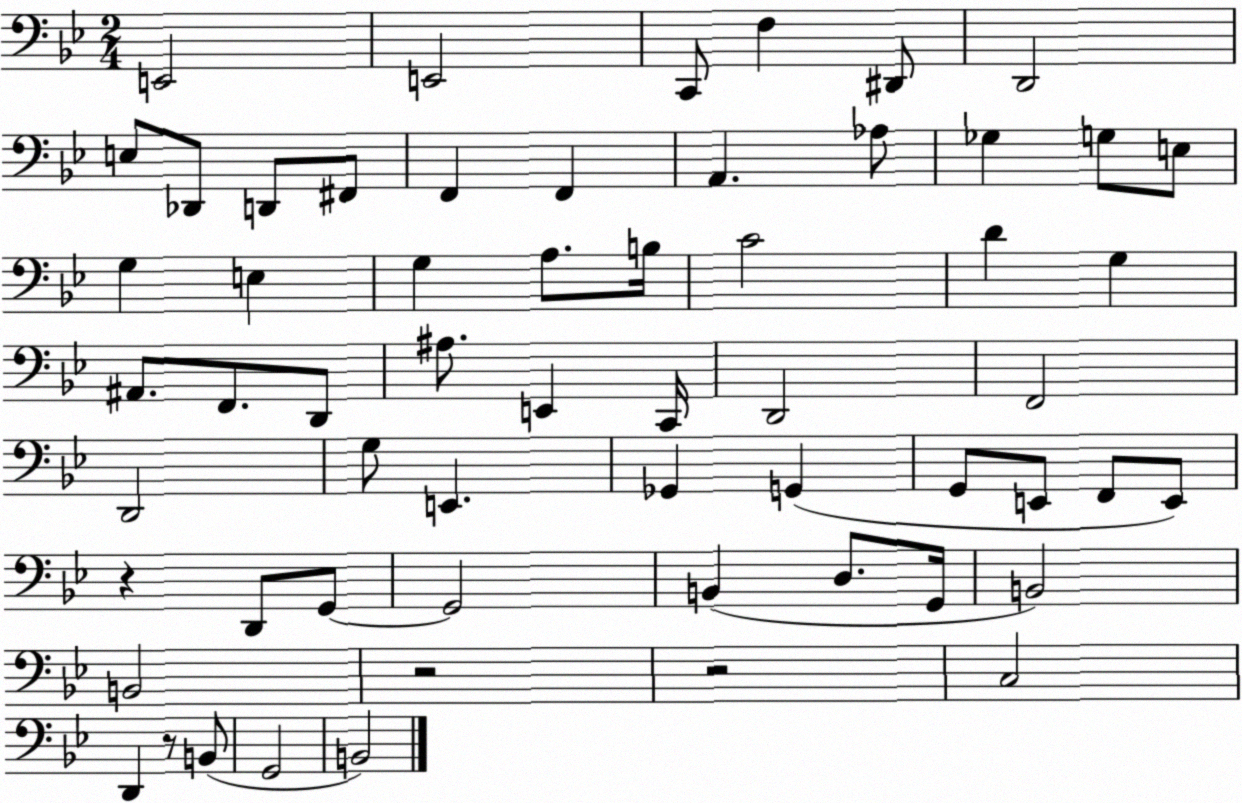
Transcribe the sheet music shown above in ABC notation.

X:1
T:
M:2/4
L:1/8
K:Bb clef=bass
=E,,4 | =E,,4 | C,, F,2 ^D,, | D,,4 |
=E, _D,, =D,, ^F,, | F,,2 F,,2 | A,,3 _A, | _G,2 =G, =E, |
G,2 =E,2 | G,2 A,3/2 =B,/2 | C4 | D2 G,2 |
^A,,3/2 F,,3/2 D,, | ^A,3/2 =E,,2 C,,/2 | D,,4 | F,,4 |
D,,4 | G, =E,,3 | _G,,2 (=G,,2 | G,, =E,, F,, =E,,) |
z2 D,, G,,- | G,,4 | (=B,,2 D,3/2 G,,/2 | =B,,4) |
=B,,4 | z4 | z4 | C,4 |
D,,2 z (=B,, | G,,4 | =B,,4) |]